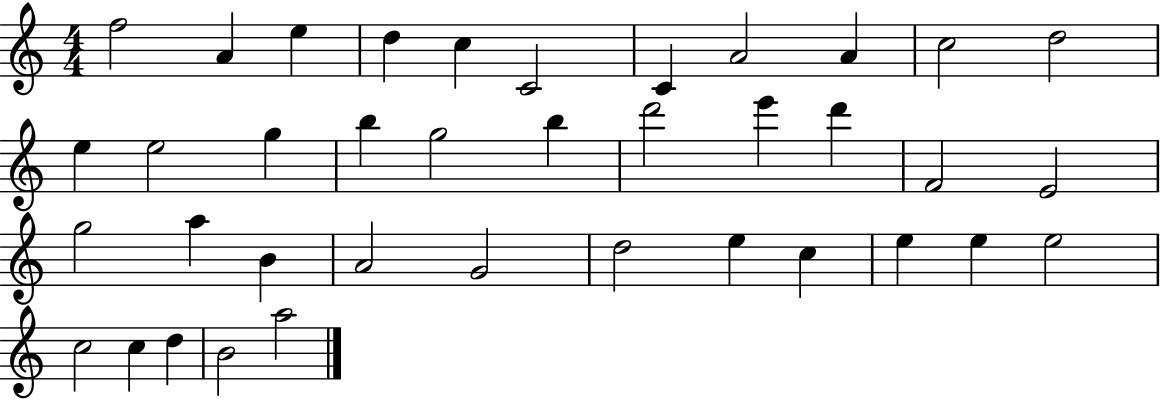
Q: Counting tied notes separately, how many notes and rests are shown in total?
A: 38